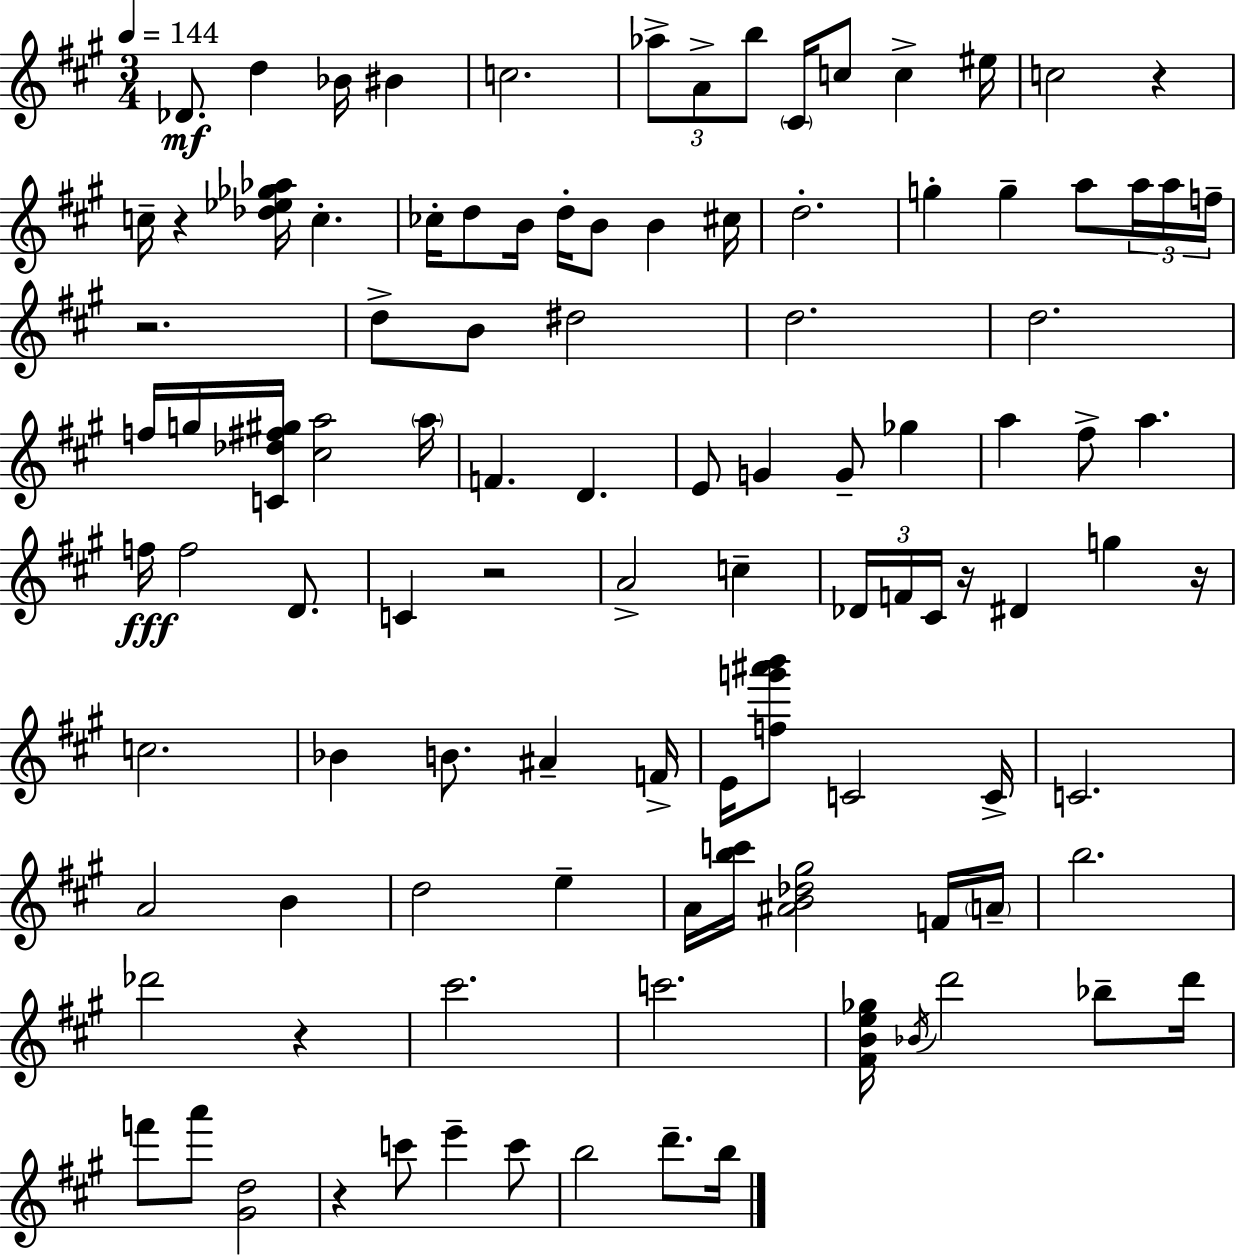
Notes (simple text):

Db4/e. D5/q Bb4/s B#4/q C5/h. 3(Ab5/e A4/e B5/e) C#4/s C5/e C5/q E#5/s C5/h R/q C5/s R/q [Db5,Eb5,Gb5,Ab5]/s C5/q. Cb5/s D5/e B4/s D5/s B4/e B4/q C#5/s D5/h. G5/q G5/q A5/e 3(A5/s A5/s F5/s) R/h. D5/e B4/e D#5/h D5/h. D5/h. F5/s G5/s [C4,Db5,F#5,G#5]/s [C#5,A5]/h A5/s F4/q. D4/q. E4/e G4/q G4/e Gb5/q A5/q F#5/e A5/q. F5/s F5/h D4/e. C4/q R/h A4/h C5/q 3(Db4/s F4/s C#4/s) R/s D#4/q G5/q R/s C5/h. Bb4/q B4/e. A#4/q F4/s E4/s [F5,G6,A#6,B6]/e C4/h C4/s C4/h. A4/h B4/q D5/h E5/q A4/s [B5,C6]/s [A#4,B4,Db5,G#5]/h F4/s A4/s B5/h. Db6/h R/q C#6/h. C6/h. [F#4,B4,E5,Gb5]/s {Bb4/s} D6/h Bb5/e D6/s F6/e A6/e [G#4,D5]/h R/q C6/e E6/q C6/e B5/h D6/e. B5/s